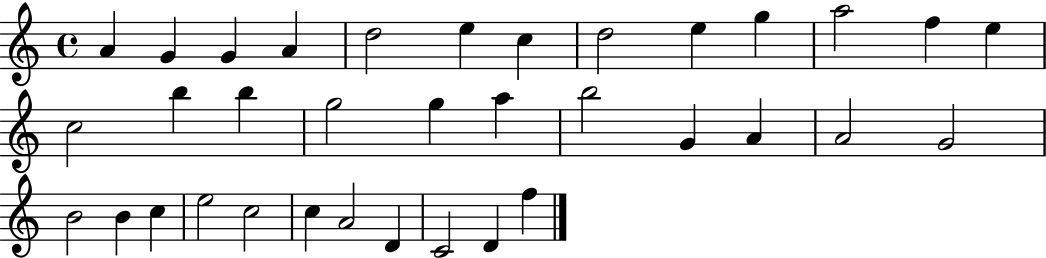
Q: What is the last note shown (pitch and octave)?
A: F5